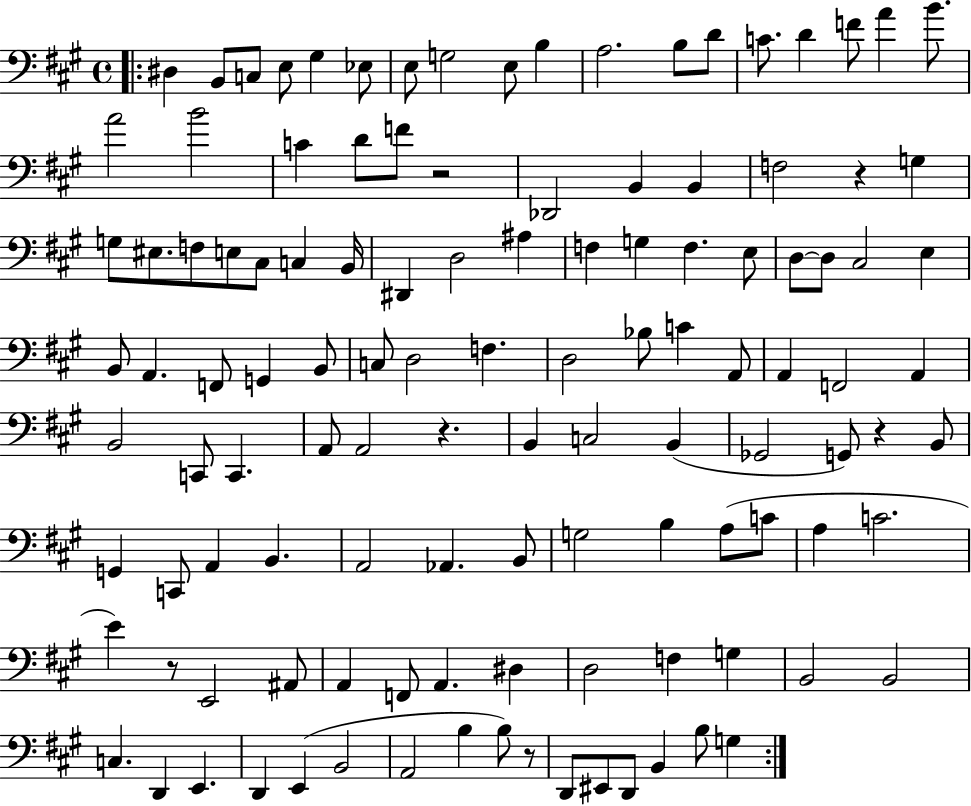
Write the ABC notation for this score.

X:1
T:
M:C
L:1/8
K:A clef=bass
|: ^D,2 B,, =C, E, G,2 _E, | E, =G,4 E, B,2 | A,6 B, D | =C3/2 D2 =F A2 B3/2 |
A4 B4 | =C2 D =F z4 | _D,,4 B,,2 B,,2 | =F,4 z2 =G,2 |
=G, ^E,3/2 =F, =E, C, =C,2 B,,/2 | ^D,,2 =D,4 ^A,2 | =F,2 =G,2 =F,3 E, | D,- D, C,4 E,2 |
B,, A,,3 =F,, =G,,2 B,, | =C, D,4 =F,3 | D,4 _B, =C2 A,, | A,,2 =F,,4 A,,2 |
B,,4 =C,, =C,,3 | A,, A,,4 z3 | B,,2 =C,4 (B,,2 | _G,,4 =G,,) z2 B,, |
=G,,2 =C,, A,,2 B,,3 | A,,4 _A,,3 B,, | =G,4 B,2 (A, =C | A,2 =C6 |
E2) z E,,4 ^A,, | A,,2 =F,, A,,3 ^D,2 | D,4 =F,2 =G,2 | B,,4 B,,4 |
=C,3 D,,2 E,,3 | D,,2 (E,,2 B,,4 | A,,4 B,2 B,) z | D,, ^E,, D,, B,,2 B, =G,2 :|